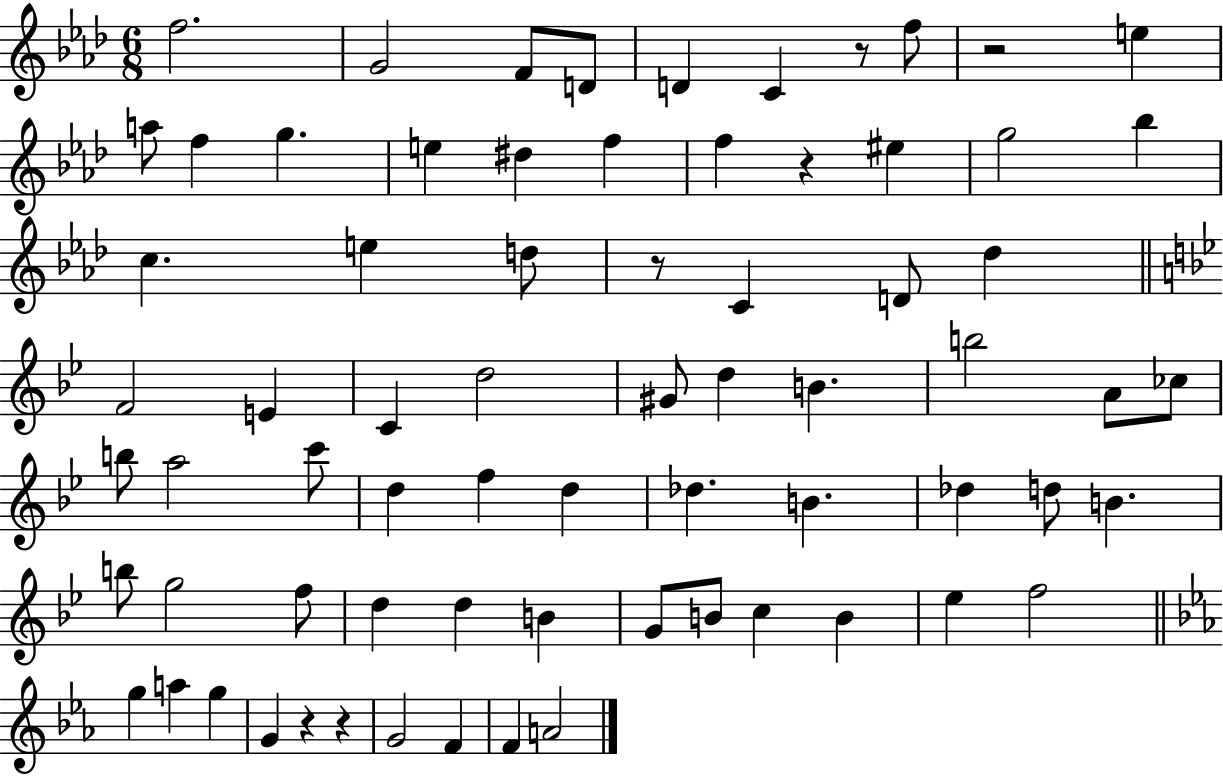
F5/h. G4/h F4/e D4/e D4/q C4/q R/e F5/e R/h E5/q A5/e F5/q G5/q. E5/q D#5/q F5/q F5/q R/q E#5/q G5/h Bb5/q C5/q. E5/q D5/e R/e C4/q D4/e Db5/q F4/h E4/q C4/q D5/h G#4/e D5/q B4/q. B5/h A4/e Cb5/e B5/e A5/h C6/e D5/q F5/q D5/q Db5/q. B4/q. Db5/q D5/e B4/q. B5/e G5/h F5/e D5/q D5/q B4/q G4/e B4/e C5/q B4/q Eb5/q F5/h G5/q A5/q G5/q G4/q R/q R/q G4/h F4/q F4/q A4/h